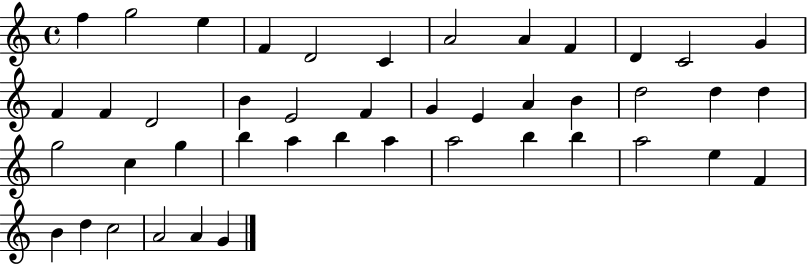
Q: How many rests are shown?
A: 0